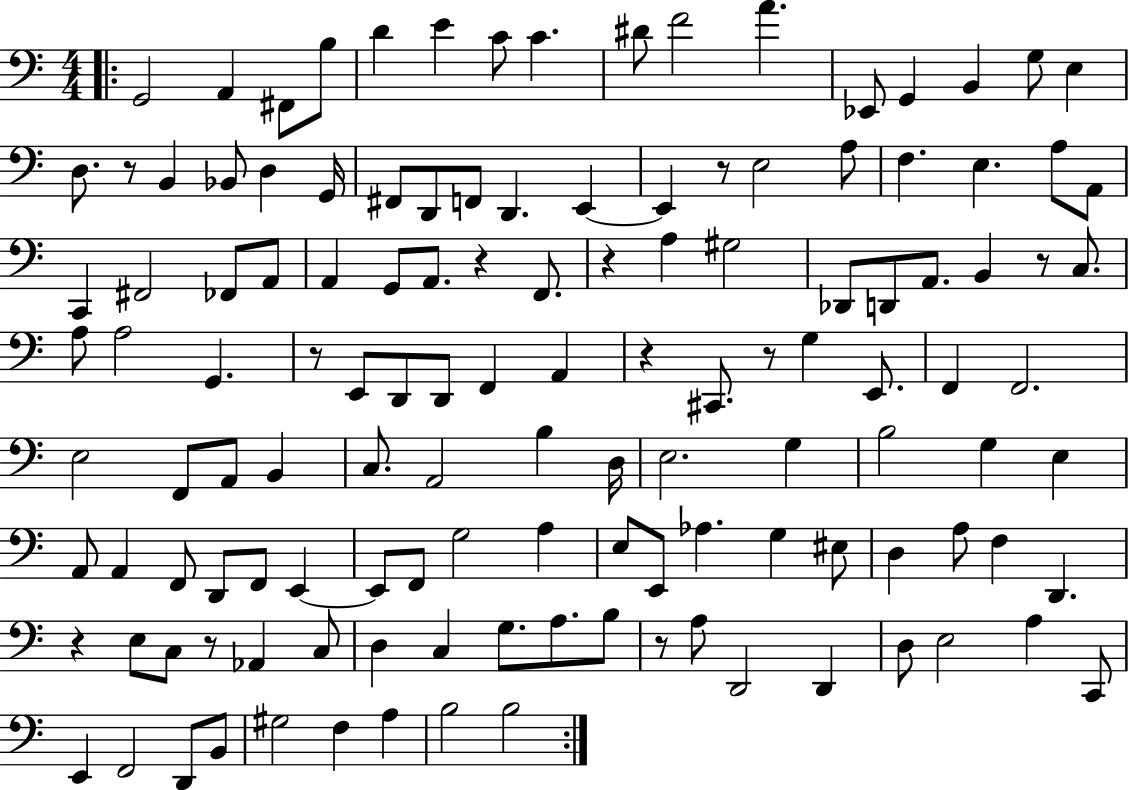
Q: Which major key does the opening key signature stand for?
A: C major